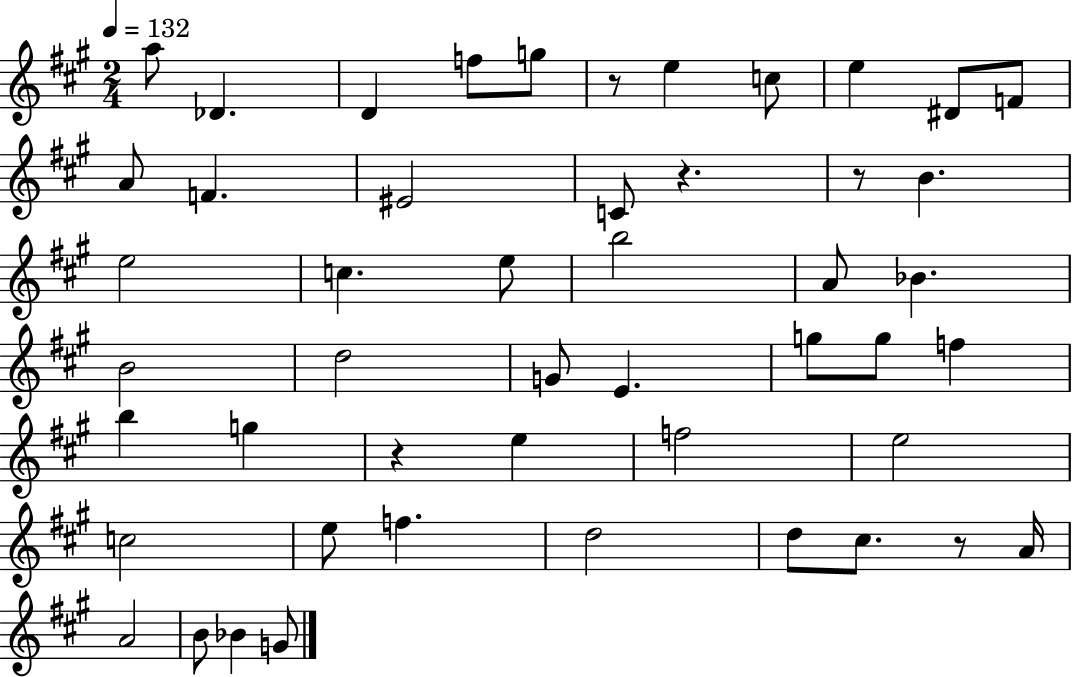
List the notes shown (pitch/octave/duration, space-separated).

A5/e Db4/q. D4/q F5/e G5/e R/e E5/q C5/e E5/q D#4/e F4/e A4/e F4/q. E#4/h C4/e R/q. R/e B4/q. E5/h C5/q. E5/e B5/h A4/e Bb4/q. B4/h D5/h G4/e E4/q. G5/e G5/e F5/q B5/q G5/q R/q E5/q F5/h E5/h C5/h E5/e F5/q. D5/h D5/e C#5/e. R/e A4/s A4/h B4/e Bb4/q G4/e